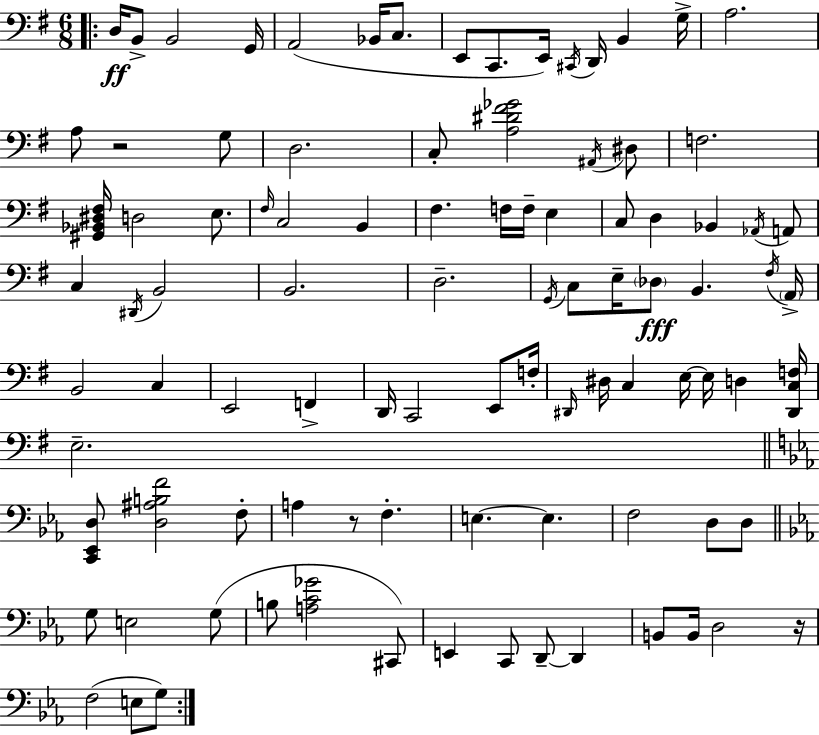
{
  \clef bass
  \numericTimeSignature
  \time 6/8
  \key g \major
  \repeat volta 2 { \bar ".|:" d16\ff b,8-> b,2 g,16 | a,2( bes,16 c8. | e,8 c,8. e,16) \acciaccatura { cis,16 } d,16 b,4 g16-> | a2. | \break a8 r2 g8 | d2. | c8-. <a dis' fis' ges'>2 \acciaccatura { ais,16 } dis8 | f2. | \break <gis, bes, dis fis>16 d2 e8. | \grace { fis16 } c2 b,4 | fis4. f16 f16-- e4 | c8 d4 bes,4 \acciaccatura { aes,16 } a,8 | \break c4 \acciaccatura { dis,16 } b,2 | b,2. | d2.-- | \acciaccatura { g,16 } c8 e16-- \parenthesize des8\fff b,4. \acciaccatura { fis16 } \parenthesize a,16-> | \break b,2 c4 | e,2 f,4-> | d,16 c,2 e,8 f16-. | \grace { dis,16 } dis16 c4 e16~ e16 d4 <dis, c f>16 | \break e2.-- | \bar "||" \break \key ees \major <c, ees, d>8 <d ais b f'>2 f8-. | a4 r8 f4.-. | e4.~ e4. | f2 d8 d8 | \break \bar "||" \break \key c \minor g8 e2 g8( | b8 <a c' ges'>2 cis,8) | e,4 c,8 d,8--~ d,4 | b,8 b,16 d2 r16 | \break f2( e8 g8) | }
}